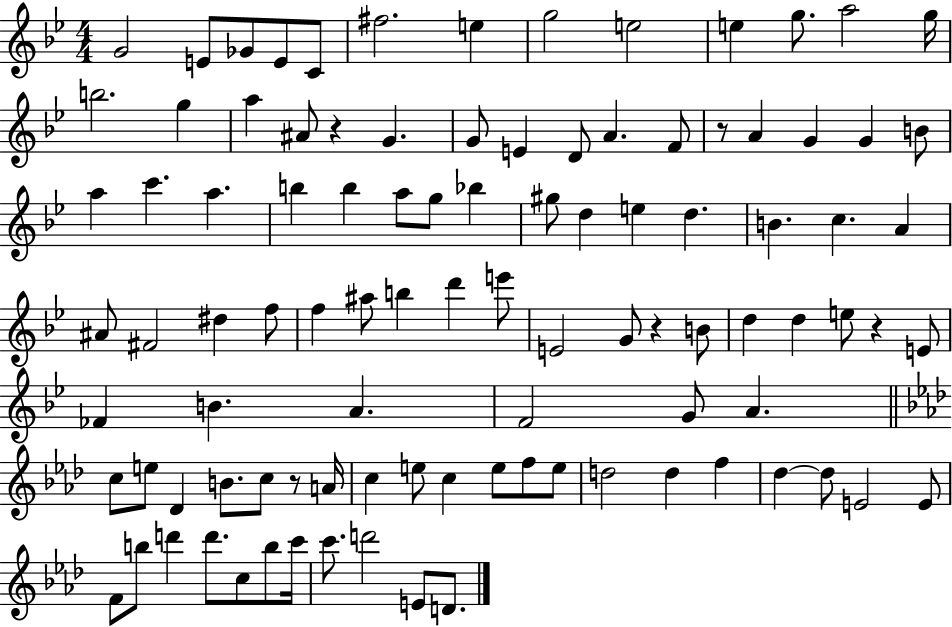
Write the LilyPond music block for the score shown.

{
  \clef treble
  \numericTimeSignature
  \time 4/4
  \key bes \major
  g'2 e'8 ges'8 e'8 c'8 | fis''2. e''4 | g''2 e''2 | e''4 g''8. a''2 g''16 | \break b''2. g''4 | a''4 ais'8 r4 g'4. | g'8 e'4 d'8 a'4. f'8 | r8 a'4 g'4 g'4 b'8 | \break a''4 c'''4. a''4. | b''4 b''4 a''8 g''8 bes''4 | gis''8 d''4 e''4 d''4. | b'4. c''4. a'4 | \break ais'8 fis'2 dis''4 f''8 | f''4 ais''8 b''4 d'''4 e'''8 | e'2 g'8 r4 b'8 | d''4 d''4 e''8 r4 e'8 | \break fes'4 b'4. a'4. | f'2 g'8 a'4. | \bar "||" \break \key f \minor c''8 e''8 des'4 b'8. c''8 r8 a'16 | c''4 e''8 c''4 e''8 f''8 e''8 | d''2 d''4 f''4 | des''4~ des''8 e'2 e'8 | \break f'8 b''8 d'''4 d'''8. c''8 b''8 c'''16 | c'''8. d'''2 e'8 d'8. | \bar "|."
}